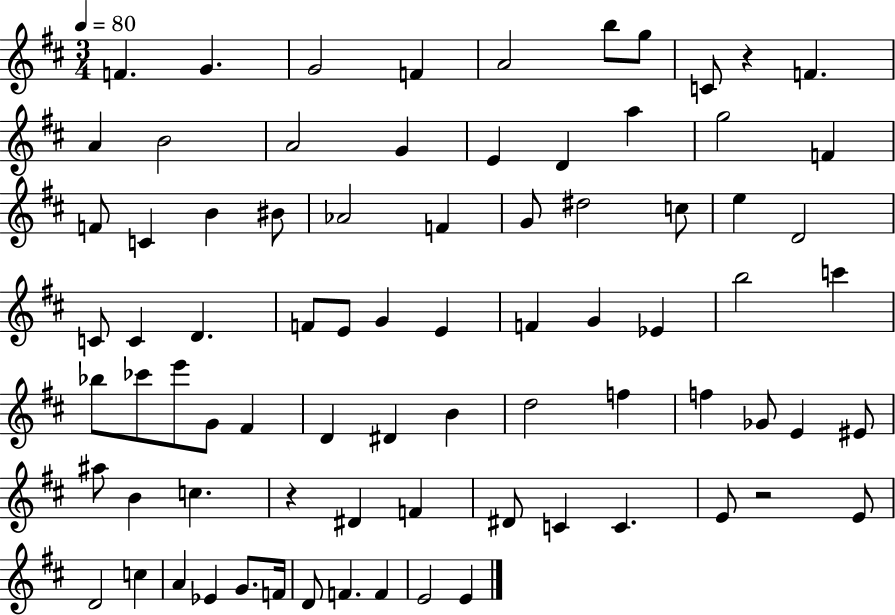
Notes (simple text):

F4/q. G4/q. G4/h F4/q A4/h B5/e G5/e C4/e R/q F4/q. A4/q B4/h A4/h G4/q E4/q D4/q A5/q G5/h F4/q F4/e C4/q B4/q B#4/e Ab4/h F4/q G4/e D#5/h C5/e E5/q D4/h C4/e C4/q D4/q. F4/e E4/e G4/q E4/q F4/q G4/q Eb4/q B5/h C6/q Bb5/e Cb6/e E6/e G4/e F#4/q D4/q D#4/q B4/q D5/h F5/q F5/q Gb4/e E4/q E#4/e A#5/e B4/q C5/q. R/q D#4/q F4/q D#4/e C4/q C4/q. E4/e R/h E4/e D4/h C5/q A4/q Eb4/q G4/e. F4/s D4/e F4/q. F4/q E4/h E4/q